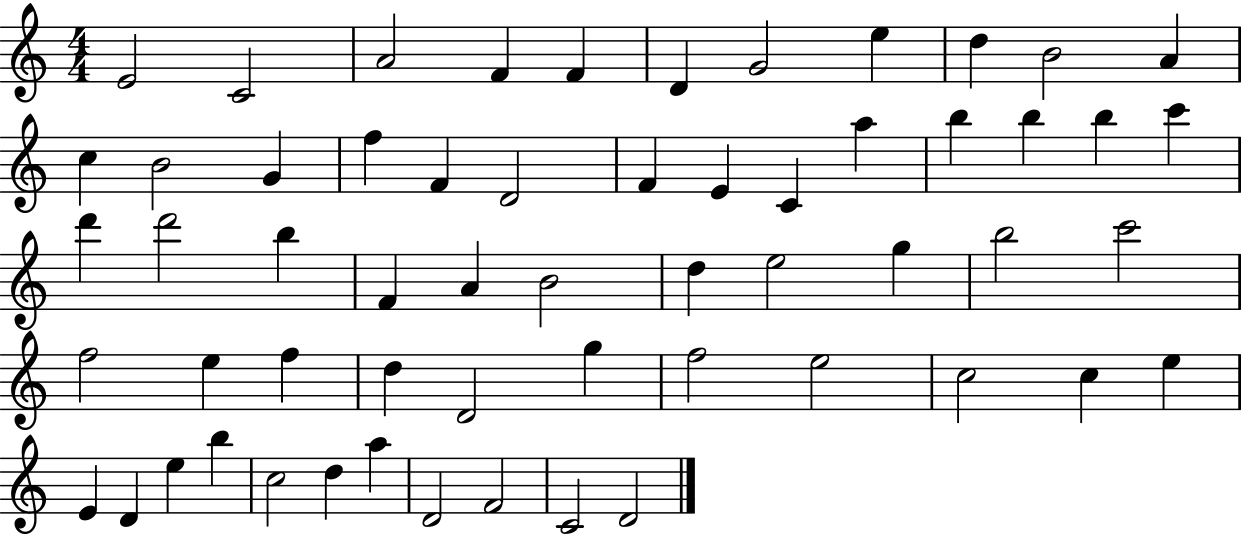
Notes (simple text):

E4/h C4/h A4/h F4/q F4/q D4/q G4/h E5/q D5/q B4/h A4/q C5/q B4/h G4/q F5/q F4/q D4/h F4/q E4/q C4/q A5/q B5/q B5/q B5/q C6/q D6/q D6/h B5/q F4/q A4/q B4/h D5/q E5/h G5/q B5/h C6/h F5/h E5/q F5/q D5/q D4/h G5/q F5/h E5/h C5/h C5/q E5/q E4/q D4/q E5/q B5/q C5/h D5/q A5/q D4/h F4/h C4/h D4/h